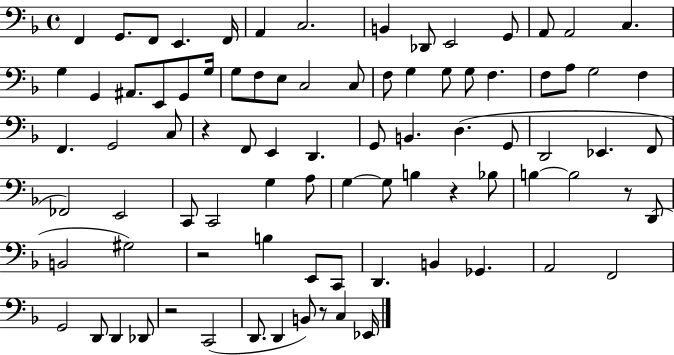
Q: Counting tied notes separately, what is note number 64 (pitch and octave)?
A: E2